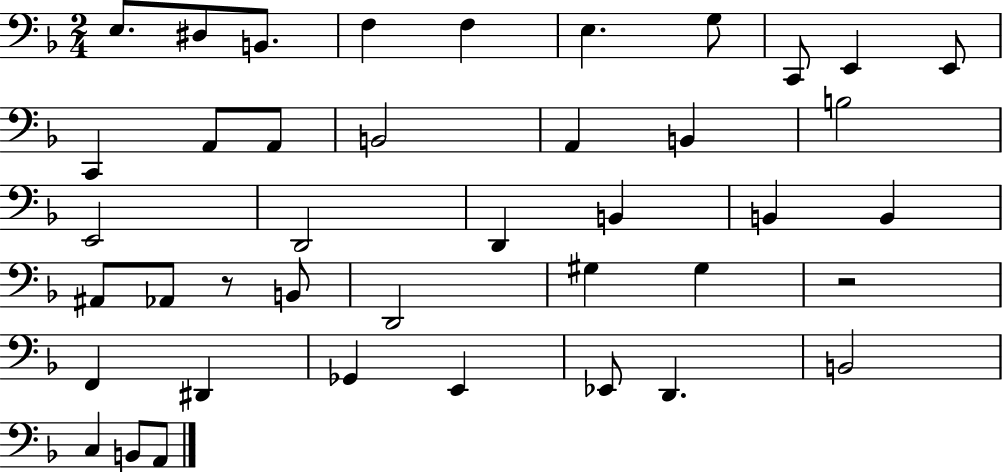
X:1
T:
M:2/4
L:1/8
K:F clef=bass
E,3/2 ^D, =B,,3/2 | F,2 F,2 | E,3 G, | C,, E,,2 E,, |
C,,2 A,, A,, | =B,,4 | A,,2 =B,,2 | =B,4 |
E,,4 | D,,4 | D,,2 =B,,2 | =B,,2 =B,,2 |
^A,, _A,, z =B,, | D,,4 | ^G,2 ^G,2 | z4 |
F,,2 ^D,,2 | _G,,2 E,,2 | _E,, D,,3 | =B,,4 |
C,2 =B,, A,, |]